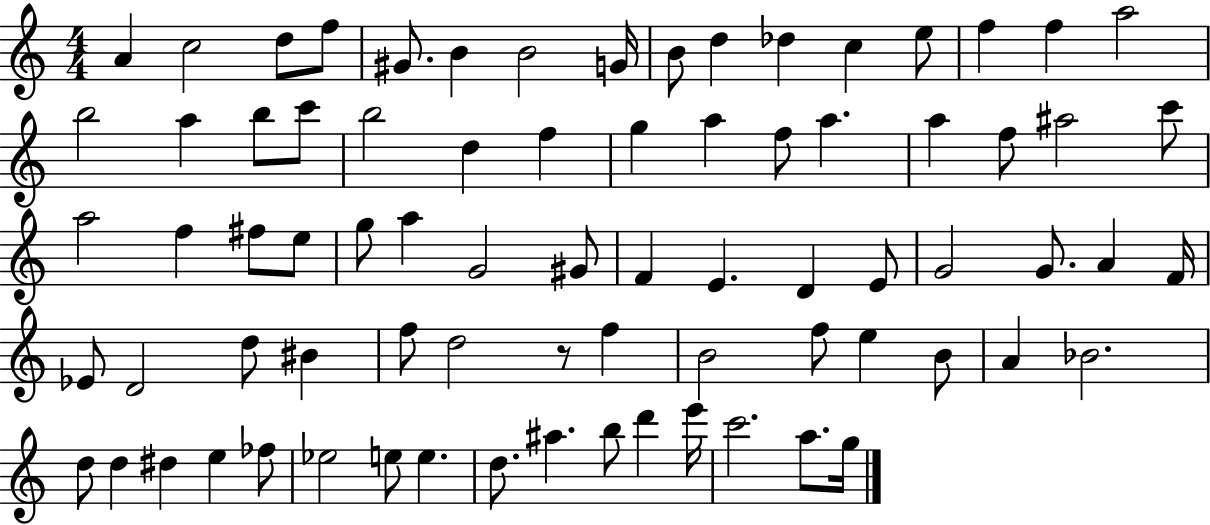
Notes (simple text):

A4/q C5/h D5/e F5/e G#4/e. B4/q B4/h G4/s B4/e D5/q Db5/q C5/q E5/e F5/q F5/q A5/h B5/h A5/q B5/e C6/e B5/h D5/q F5/q G5/q A5/q F5/e A5/q. A5/q F5/e A#5/h C6/e A5/h F5/q F#5/e E5/e G5/e A5/q G4/h G#4/e F4/q E4/q. D4/q E4/e G4/h G4/e. A4/q F4/s Eb4/e D4/h D5/e B#4/q F5/e D5/h R/e F5/q B4/h F5/e E5/q B4/e A4/q Bb4/h. D5/e D5/q D#5/q E5/q Fb5/e Eb5/h E5/e E5/q. D5/e. A#5/q. B5/e D6/q E6/s C6/h. A5/e. G5/s